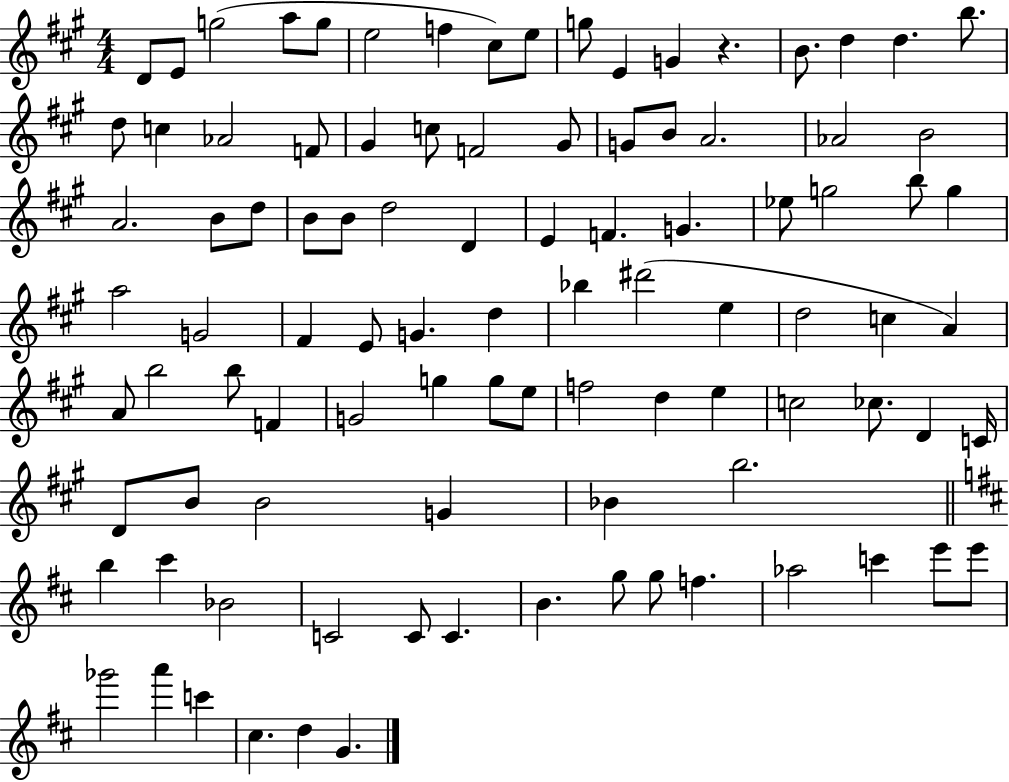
D4/e E4/e G5/h A5/e G5/e E5/h F5/q C#5/e E5/e G5/e E4/q G4/q R/q. B4/e. D5/q D5/q. B5/e. D5/e C5/q Ab4/h F4/e G#4/q C5/e F4/h G#4/e G4/e B4/e A4/h. Ab4/h B4/h A4/h. B4/e D5/e B4/e B4/e D5/h D4/q E4/q F4/q. G4/q. Eb5/e G5/h B5/e G5/q A5/h G4/h F#4/q E4/e G4/q. D5/q Bb5/q D#6/h E5/q D5/h C5/q A4/q A4/e B5/h B5/e F4/q G4/h G5/q G5/e E5/e F5/h D5/q E5/q C5/h Cb5/e. D4/q C4/s D4/e B4/e B4/h G4/q Bb4/q B5/h. B5/q C#6/q Bb4/h C4/h C4/e C4/q. B4/q. G5/e G5/e F5/q. Ab5/h C6/q E6/e E6/e Gb6/h A6/q C6/q C#5/q. D5/q G4/q.